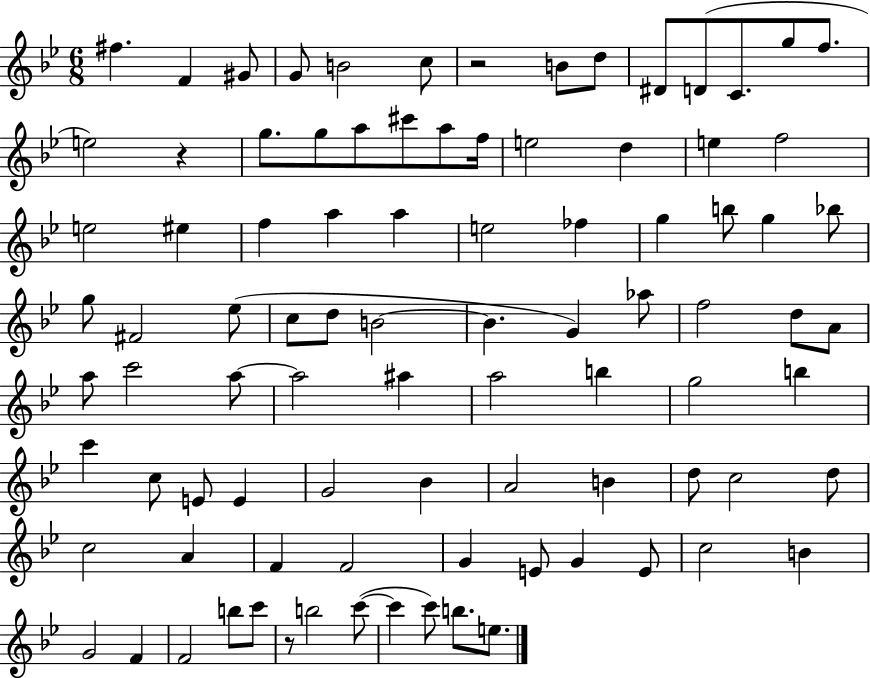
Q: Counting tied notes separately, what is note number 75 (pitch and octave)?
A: E4